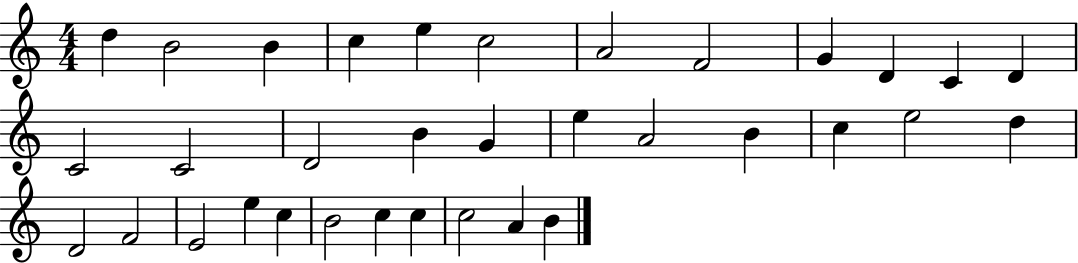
X:1
T:
M:4/4
L:1/8
K:C
d2 B4 B2 | c2 e2 c4 | A4 F4 | G2 D2 C2 D2 |
C4 C4 | D4 B2 G2 | e2 A4 B2 | c2 e4 d2 |
D4 F4 | E4 e2 c2 | B4 c2 c2 | c4 A2 B2 |]